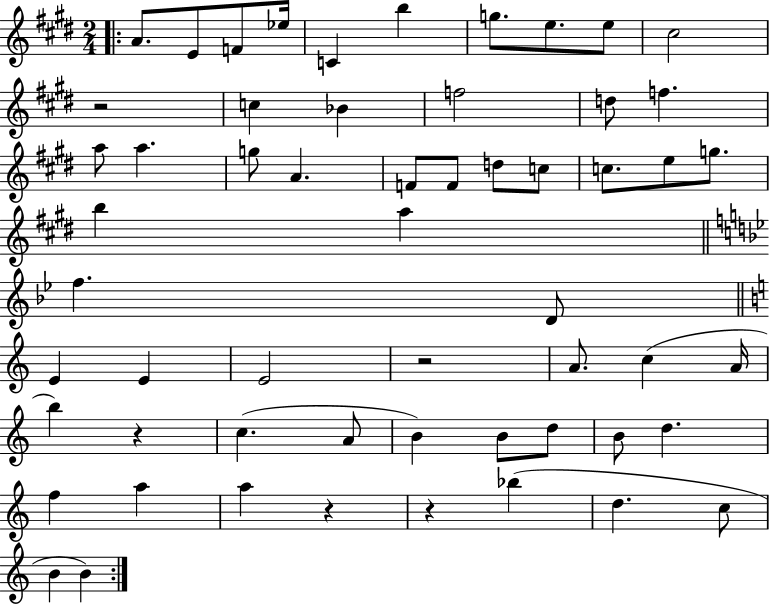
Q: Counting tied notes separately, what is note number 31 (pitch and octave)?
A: E4